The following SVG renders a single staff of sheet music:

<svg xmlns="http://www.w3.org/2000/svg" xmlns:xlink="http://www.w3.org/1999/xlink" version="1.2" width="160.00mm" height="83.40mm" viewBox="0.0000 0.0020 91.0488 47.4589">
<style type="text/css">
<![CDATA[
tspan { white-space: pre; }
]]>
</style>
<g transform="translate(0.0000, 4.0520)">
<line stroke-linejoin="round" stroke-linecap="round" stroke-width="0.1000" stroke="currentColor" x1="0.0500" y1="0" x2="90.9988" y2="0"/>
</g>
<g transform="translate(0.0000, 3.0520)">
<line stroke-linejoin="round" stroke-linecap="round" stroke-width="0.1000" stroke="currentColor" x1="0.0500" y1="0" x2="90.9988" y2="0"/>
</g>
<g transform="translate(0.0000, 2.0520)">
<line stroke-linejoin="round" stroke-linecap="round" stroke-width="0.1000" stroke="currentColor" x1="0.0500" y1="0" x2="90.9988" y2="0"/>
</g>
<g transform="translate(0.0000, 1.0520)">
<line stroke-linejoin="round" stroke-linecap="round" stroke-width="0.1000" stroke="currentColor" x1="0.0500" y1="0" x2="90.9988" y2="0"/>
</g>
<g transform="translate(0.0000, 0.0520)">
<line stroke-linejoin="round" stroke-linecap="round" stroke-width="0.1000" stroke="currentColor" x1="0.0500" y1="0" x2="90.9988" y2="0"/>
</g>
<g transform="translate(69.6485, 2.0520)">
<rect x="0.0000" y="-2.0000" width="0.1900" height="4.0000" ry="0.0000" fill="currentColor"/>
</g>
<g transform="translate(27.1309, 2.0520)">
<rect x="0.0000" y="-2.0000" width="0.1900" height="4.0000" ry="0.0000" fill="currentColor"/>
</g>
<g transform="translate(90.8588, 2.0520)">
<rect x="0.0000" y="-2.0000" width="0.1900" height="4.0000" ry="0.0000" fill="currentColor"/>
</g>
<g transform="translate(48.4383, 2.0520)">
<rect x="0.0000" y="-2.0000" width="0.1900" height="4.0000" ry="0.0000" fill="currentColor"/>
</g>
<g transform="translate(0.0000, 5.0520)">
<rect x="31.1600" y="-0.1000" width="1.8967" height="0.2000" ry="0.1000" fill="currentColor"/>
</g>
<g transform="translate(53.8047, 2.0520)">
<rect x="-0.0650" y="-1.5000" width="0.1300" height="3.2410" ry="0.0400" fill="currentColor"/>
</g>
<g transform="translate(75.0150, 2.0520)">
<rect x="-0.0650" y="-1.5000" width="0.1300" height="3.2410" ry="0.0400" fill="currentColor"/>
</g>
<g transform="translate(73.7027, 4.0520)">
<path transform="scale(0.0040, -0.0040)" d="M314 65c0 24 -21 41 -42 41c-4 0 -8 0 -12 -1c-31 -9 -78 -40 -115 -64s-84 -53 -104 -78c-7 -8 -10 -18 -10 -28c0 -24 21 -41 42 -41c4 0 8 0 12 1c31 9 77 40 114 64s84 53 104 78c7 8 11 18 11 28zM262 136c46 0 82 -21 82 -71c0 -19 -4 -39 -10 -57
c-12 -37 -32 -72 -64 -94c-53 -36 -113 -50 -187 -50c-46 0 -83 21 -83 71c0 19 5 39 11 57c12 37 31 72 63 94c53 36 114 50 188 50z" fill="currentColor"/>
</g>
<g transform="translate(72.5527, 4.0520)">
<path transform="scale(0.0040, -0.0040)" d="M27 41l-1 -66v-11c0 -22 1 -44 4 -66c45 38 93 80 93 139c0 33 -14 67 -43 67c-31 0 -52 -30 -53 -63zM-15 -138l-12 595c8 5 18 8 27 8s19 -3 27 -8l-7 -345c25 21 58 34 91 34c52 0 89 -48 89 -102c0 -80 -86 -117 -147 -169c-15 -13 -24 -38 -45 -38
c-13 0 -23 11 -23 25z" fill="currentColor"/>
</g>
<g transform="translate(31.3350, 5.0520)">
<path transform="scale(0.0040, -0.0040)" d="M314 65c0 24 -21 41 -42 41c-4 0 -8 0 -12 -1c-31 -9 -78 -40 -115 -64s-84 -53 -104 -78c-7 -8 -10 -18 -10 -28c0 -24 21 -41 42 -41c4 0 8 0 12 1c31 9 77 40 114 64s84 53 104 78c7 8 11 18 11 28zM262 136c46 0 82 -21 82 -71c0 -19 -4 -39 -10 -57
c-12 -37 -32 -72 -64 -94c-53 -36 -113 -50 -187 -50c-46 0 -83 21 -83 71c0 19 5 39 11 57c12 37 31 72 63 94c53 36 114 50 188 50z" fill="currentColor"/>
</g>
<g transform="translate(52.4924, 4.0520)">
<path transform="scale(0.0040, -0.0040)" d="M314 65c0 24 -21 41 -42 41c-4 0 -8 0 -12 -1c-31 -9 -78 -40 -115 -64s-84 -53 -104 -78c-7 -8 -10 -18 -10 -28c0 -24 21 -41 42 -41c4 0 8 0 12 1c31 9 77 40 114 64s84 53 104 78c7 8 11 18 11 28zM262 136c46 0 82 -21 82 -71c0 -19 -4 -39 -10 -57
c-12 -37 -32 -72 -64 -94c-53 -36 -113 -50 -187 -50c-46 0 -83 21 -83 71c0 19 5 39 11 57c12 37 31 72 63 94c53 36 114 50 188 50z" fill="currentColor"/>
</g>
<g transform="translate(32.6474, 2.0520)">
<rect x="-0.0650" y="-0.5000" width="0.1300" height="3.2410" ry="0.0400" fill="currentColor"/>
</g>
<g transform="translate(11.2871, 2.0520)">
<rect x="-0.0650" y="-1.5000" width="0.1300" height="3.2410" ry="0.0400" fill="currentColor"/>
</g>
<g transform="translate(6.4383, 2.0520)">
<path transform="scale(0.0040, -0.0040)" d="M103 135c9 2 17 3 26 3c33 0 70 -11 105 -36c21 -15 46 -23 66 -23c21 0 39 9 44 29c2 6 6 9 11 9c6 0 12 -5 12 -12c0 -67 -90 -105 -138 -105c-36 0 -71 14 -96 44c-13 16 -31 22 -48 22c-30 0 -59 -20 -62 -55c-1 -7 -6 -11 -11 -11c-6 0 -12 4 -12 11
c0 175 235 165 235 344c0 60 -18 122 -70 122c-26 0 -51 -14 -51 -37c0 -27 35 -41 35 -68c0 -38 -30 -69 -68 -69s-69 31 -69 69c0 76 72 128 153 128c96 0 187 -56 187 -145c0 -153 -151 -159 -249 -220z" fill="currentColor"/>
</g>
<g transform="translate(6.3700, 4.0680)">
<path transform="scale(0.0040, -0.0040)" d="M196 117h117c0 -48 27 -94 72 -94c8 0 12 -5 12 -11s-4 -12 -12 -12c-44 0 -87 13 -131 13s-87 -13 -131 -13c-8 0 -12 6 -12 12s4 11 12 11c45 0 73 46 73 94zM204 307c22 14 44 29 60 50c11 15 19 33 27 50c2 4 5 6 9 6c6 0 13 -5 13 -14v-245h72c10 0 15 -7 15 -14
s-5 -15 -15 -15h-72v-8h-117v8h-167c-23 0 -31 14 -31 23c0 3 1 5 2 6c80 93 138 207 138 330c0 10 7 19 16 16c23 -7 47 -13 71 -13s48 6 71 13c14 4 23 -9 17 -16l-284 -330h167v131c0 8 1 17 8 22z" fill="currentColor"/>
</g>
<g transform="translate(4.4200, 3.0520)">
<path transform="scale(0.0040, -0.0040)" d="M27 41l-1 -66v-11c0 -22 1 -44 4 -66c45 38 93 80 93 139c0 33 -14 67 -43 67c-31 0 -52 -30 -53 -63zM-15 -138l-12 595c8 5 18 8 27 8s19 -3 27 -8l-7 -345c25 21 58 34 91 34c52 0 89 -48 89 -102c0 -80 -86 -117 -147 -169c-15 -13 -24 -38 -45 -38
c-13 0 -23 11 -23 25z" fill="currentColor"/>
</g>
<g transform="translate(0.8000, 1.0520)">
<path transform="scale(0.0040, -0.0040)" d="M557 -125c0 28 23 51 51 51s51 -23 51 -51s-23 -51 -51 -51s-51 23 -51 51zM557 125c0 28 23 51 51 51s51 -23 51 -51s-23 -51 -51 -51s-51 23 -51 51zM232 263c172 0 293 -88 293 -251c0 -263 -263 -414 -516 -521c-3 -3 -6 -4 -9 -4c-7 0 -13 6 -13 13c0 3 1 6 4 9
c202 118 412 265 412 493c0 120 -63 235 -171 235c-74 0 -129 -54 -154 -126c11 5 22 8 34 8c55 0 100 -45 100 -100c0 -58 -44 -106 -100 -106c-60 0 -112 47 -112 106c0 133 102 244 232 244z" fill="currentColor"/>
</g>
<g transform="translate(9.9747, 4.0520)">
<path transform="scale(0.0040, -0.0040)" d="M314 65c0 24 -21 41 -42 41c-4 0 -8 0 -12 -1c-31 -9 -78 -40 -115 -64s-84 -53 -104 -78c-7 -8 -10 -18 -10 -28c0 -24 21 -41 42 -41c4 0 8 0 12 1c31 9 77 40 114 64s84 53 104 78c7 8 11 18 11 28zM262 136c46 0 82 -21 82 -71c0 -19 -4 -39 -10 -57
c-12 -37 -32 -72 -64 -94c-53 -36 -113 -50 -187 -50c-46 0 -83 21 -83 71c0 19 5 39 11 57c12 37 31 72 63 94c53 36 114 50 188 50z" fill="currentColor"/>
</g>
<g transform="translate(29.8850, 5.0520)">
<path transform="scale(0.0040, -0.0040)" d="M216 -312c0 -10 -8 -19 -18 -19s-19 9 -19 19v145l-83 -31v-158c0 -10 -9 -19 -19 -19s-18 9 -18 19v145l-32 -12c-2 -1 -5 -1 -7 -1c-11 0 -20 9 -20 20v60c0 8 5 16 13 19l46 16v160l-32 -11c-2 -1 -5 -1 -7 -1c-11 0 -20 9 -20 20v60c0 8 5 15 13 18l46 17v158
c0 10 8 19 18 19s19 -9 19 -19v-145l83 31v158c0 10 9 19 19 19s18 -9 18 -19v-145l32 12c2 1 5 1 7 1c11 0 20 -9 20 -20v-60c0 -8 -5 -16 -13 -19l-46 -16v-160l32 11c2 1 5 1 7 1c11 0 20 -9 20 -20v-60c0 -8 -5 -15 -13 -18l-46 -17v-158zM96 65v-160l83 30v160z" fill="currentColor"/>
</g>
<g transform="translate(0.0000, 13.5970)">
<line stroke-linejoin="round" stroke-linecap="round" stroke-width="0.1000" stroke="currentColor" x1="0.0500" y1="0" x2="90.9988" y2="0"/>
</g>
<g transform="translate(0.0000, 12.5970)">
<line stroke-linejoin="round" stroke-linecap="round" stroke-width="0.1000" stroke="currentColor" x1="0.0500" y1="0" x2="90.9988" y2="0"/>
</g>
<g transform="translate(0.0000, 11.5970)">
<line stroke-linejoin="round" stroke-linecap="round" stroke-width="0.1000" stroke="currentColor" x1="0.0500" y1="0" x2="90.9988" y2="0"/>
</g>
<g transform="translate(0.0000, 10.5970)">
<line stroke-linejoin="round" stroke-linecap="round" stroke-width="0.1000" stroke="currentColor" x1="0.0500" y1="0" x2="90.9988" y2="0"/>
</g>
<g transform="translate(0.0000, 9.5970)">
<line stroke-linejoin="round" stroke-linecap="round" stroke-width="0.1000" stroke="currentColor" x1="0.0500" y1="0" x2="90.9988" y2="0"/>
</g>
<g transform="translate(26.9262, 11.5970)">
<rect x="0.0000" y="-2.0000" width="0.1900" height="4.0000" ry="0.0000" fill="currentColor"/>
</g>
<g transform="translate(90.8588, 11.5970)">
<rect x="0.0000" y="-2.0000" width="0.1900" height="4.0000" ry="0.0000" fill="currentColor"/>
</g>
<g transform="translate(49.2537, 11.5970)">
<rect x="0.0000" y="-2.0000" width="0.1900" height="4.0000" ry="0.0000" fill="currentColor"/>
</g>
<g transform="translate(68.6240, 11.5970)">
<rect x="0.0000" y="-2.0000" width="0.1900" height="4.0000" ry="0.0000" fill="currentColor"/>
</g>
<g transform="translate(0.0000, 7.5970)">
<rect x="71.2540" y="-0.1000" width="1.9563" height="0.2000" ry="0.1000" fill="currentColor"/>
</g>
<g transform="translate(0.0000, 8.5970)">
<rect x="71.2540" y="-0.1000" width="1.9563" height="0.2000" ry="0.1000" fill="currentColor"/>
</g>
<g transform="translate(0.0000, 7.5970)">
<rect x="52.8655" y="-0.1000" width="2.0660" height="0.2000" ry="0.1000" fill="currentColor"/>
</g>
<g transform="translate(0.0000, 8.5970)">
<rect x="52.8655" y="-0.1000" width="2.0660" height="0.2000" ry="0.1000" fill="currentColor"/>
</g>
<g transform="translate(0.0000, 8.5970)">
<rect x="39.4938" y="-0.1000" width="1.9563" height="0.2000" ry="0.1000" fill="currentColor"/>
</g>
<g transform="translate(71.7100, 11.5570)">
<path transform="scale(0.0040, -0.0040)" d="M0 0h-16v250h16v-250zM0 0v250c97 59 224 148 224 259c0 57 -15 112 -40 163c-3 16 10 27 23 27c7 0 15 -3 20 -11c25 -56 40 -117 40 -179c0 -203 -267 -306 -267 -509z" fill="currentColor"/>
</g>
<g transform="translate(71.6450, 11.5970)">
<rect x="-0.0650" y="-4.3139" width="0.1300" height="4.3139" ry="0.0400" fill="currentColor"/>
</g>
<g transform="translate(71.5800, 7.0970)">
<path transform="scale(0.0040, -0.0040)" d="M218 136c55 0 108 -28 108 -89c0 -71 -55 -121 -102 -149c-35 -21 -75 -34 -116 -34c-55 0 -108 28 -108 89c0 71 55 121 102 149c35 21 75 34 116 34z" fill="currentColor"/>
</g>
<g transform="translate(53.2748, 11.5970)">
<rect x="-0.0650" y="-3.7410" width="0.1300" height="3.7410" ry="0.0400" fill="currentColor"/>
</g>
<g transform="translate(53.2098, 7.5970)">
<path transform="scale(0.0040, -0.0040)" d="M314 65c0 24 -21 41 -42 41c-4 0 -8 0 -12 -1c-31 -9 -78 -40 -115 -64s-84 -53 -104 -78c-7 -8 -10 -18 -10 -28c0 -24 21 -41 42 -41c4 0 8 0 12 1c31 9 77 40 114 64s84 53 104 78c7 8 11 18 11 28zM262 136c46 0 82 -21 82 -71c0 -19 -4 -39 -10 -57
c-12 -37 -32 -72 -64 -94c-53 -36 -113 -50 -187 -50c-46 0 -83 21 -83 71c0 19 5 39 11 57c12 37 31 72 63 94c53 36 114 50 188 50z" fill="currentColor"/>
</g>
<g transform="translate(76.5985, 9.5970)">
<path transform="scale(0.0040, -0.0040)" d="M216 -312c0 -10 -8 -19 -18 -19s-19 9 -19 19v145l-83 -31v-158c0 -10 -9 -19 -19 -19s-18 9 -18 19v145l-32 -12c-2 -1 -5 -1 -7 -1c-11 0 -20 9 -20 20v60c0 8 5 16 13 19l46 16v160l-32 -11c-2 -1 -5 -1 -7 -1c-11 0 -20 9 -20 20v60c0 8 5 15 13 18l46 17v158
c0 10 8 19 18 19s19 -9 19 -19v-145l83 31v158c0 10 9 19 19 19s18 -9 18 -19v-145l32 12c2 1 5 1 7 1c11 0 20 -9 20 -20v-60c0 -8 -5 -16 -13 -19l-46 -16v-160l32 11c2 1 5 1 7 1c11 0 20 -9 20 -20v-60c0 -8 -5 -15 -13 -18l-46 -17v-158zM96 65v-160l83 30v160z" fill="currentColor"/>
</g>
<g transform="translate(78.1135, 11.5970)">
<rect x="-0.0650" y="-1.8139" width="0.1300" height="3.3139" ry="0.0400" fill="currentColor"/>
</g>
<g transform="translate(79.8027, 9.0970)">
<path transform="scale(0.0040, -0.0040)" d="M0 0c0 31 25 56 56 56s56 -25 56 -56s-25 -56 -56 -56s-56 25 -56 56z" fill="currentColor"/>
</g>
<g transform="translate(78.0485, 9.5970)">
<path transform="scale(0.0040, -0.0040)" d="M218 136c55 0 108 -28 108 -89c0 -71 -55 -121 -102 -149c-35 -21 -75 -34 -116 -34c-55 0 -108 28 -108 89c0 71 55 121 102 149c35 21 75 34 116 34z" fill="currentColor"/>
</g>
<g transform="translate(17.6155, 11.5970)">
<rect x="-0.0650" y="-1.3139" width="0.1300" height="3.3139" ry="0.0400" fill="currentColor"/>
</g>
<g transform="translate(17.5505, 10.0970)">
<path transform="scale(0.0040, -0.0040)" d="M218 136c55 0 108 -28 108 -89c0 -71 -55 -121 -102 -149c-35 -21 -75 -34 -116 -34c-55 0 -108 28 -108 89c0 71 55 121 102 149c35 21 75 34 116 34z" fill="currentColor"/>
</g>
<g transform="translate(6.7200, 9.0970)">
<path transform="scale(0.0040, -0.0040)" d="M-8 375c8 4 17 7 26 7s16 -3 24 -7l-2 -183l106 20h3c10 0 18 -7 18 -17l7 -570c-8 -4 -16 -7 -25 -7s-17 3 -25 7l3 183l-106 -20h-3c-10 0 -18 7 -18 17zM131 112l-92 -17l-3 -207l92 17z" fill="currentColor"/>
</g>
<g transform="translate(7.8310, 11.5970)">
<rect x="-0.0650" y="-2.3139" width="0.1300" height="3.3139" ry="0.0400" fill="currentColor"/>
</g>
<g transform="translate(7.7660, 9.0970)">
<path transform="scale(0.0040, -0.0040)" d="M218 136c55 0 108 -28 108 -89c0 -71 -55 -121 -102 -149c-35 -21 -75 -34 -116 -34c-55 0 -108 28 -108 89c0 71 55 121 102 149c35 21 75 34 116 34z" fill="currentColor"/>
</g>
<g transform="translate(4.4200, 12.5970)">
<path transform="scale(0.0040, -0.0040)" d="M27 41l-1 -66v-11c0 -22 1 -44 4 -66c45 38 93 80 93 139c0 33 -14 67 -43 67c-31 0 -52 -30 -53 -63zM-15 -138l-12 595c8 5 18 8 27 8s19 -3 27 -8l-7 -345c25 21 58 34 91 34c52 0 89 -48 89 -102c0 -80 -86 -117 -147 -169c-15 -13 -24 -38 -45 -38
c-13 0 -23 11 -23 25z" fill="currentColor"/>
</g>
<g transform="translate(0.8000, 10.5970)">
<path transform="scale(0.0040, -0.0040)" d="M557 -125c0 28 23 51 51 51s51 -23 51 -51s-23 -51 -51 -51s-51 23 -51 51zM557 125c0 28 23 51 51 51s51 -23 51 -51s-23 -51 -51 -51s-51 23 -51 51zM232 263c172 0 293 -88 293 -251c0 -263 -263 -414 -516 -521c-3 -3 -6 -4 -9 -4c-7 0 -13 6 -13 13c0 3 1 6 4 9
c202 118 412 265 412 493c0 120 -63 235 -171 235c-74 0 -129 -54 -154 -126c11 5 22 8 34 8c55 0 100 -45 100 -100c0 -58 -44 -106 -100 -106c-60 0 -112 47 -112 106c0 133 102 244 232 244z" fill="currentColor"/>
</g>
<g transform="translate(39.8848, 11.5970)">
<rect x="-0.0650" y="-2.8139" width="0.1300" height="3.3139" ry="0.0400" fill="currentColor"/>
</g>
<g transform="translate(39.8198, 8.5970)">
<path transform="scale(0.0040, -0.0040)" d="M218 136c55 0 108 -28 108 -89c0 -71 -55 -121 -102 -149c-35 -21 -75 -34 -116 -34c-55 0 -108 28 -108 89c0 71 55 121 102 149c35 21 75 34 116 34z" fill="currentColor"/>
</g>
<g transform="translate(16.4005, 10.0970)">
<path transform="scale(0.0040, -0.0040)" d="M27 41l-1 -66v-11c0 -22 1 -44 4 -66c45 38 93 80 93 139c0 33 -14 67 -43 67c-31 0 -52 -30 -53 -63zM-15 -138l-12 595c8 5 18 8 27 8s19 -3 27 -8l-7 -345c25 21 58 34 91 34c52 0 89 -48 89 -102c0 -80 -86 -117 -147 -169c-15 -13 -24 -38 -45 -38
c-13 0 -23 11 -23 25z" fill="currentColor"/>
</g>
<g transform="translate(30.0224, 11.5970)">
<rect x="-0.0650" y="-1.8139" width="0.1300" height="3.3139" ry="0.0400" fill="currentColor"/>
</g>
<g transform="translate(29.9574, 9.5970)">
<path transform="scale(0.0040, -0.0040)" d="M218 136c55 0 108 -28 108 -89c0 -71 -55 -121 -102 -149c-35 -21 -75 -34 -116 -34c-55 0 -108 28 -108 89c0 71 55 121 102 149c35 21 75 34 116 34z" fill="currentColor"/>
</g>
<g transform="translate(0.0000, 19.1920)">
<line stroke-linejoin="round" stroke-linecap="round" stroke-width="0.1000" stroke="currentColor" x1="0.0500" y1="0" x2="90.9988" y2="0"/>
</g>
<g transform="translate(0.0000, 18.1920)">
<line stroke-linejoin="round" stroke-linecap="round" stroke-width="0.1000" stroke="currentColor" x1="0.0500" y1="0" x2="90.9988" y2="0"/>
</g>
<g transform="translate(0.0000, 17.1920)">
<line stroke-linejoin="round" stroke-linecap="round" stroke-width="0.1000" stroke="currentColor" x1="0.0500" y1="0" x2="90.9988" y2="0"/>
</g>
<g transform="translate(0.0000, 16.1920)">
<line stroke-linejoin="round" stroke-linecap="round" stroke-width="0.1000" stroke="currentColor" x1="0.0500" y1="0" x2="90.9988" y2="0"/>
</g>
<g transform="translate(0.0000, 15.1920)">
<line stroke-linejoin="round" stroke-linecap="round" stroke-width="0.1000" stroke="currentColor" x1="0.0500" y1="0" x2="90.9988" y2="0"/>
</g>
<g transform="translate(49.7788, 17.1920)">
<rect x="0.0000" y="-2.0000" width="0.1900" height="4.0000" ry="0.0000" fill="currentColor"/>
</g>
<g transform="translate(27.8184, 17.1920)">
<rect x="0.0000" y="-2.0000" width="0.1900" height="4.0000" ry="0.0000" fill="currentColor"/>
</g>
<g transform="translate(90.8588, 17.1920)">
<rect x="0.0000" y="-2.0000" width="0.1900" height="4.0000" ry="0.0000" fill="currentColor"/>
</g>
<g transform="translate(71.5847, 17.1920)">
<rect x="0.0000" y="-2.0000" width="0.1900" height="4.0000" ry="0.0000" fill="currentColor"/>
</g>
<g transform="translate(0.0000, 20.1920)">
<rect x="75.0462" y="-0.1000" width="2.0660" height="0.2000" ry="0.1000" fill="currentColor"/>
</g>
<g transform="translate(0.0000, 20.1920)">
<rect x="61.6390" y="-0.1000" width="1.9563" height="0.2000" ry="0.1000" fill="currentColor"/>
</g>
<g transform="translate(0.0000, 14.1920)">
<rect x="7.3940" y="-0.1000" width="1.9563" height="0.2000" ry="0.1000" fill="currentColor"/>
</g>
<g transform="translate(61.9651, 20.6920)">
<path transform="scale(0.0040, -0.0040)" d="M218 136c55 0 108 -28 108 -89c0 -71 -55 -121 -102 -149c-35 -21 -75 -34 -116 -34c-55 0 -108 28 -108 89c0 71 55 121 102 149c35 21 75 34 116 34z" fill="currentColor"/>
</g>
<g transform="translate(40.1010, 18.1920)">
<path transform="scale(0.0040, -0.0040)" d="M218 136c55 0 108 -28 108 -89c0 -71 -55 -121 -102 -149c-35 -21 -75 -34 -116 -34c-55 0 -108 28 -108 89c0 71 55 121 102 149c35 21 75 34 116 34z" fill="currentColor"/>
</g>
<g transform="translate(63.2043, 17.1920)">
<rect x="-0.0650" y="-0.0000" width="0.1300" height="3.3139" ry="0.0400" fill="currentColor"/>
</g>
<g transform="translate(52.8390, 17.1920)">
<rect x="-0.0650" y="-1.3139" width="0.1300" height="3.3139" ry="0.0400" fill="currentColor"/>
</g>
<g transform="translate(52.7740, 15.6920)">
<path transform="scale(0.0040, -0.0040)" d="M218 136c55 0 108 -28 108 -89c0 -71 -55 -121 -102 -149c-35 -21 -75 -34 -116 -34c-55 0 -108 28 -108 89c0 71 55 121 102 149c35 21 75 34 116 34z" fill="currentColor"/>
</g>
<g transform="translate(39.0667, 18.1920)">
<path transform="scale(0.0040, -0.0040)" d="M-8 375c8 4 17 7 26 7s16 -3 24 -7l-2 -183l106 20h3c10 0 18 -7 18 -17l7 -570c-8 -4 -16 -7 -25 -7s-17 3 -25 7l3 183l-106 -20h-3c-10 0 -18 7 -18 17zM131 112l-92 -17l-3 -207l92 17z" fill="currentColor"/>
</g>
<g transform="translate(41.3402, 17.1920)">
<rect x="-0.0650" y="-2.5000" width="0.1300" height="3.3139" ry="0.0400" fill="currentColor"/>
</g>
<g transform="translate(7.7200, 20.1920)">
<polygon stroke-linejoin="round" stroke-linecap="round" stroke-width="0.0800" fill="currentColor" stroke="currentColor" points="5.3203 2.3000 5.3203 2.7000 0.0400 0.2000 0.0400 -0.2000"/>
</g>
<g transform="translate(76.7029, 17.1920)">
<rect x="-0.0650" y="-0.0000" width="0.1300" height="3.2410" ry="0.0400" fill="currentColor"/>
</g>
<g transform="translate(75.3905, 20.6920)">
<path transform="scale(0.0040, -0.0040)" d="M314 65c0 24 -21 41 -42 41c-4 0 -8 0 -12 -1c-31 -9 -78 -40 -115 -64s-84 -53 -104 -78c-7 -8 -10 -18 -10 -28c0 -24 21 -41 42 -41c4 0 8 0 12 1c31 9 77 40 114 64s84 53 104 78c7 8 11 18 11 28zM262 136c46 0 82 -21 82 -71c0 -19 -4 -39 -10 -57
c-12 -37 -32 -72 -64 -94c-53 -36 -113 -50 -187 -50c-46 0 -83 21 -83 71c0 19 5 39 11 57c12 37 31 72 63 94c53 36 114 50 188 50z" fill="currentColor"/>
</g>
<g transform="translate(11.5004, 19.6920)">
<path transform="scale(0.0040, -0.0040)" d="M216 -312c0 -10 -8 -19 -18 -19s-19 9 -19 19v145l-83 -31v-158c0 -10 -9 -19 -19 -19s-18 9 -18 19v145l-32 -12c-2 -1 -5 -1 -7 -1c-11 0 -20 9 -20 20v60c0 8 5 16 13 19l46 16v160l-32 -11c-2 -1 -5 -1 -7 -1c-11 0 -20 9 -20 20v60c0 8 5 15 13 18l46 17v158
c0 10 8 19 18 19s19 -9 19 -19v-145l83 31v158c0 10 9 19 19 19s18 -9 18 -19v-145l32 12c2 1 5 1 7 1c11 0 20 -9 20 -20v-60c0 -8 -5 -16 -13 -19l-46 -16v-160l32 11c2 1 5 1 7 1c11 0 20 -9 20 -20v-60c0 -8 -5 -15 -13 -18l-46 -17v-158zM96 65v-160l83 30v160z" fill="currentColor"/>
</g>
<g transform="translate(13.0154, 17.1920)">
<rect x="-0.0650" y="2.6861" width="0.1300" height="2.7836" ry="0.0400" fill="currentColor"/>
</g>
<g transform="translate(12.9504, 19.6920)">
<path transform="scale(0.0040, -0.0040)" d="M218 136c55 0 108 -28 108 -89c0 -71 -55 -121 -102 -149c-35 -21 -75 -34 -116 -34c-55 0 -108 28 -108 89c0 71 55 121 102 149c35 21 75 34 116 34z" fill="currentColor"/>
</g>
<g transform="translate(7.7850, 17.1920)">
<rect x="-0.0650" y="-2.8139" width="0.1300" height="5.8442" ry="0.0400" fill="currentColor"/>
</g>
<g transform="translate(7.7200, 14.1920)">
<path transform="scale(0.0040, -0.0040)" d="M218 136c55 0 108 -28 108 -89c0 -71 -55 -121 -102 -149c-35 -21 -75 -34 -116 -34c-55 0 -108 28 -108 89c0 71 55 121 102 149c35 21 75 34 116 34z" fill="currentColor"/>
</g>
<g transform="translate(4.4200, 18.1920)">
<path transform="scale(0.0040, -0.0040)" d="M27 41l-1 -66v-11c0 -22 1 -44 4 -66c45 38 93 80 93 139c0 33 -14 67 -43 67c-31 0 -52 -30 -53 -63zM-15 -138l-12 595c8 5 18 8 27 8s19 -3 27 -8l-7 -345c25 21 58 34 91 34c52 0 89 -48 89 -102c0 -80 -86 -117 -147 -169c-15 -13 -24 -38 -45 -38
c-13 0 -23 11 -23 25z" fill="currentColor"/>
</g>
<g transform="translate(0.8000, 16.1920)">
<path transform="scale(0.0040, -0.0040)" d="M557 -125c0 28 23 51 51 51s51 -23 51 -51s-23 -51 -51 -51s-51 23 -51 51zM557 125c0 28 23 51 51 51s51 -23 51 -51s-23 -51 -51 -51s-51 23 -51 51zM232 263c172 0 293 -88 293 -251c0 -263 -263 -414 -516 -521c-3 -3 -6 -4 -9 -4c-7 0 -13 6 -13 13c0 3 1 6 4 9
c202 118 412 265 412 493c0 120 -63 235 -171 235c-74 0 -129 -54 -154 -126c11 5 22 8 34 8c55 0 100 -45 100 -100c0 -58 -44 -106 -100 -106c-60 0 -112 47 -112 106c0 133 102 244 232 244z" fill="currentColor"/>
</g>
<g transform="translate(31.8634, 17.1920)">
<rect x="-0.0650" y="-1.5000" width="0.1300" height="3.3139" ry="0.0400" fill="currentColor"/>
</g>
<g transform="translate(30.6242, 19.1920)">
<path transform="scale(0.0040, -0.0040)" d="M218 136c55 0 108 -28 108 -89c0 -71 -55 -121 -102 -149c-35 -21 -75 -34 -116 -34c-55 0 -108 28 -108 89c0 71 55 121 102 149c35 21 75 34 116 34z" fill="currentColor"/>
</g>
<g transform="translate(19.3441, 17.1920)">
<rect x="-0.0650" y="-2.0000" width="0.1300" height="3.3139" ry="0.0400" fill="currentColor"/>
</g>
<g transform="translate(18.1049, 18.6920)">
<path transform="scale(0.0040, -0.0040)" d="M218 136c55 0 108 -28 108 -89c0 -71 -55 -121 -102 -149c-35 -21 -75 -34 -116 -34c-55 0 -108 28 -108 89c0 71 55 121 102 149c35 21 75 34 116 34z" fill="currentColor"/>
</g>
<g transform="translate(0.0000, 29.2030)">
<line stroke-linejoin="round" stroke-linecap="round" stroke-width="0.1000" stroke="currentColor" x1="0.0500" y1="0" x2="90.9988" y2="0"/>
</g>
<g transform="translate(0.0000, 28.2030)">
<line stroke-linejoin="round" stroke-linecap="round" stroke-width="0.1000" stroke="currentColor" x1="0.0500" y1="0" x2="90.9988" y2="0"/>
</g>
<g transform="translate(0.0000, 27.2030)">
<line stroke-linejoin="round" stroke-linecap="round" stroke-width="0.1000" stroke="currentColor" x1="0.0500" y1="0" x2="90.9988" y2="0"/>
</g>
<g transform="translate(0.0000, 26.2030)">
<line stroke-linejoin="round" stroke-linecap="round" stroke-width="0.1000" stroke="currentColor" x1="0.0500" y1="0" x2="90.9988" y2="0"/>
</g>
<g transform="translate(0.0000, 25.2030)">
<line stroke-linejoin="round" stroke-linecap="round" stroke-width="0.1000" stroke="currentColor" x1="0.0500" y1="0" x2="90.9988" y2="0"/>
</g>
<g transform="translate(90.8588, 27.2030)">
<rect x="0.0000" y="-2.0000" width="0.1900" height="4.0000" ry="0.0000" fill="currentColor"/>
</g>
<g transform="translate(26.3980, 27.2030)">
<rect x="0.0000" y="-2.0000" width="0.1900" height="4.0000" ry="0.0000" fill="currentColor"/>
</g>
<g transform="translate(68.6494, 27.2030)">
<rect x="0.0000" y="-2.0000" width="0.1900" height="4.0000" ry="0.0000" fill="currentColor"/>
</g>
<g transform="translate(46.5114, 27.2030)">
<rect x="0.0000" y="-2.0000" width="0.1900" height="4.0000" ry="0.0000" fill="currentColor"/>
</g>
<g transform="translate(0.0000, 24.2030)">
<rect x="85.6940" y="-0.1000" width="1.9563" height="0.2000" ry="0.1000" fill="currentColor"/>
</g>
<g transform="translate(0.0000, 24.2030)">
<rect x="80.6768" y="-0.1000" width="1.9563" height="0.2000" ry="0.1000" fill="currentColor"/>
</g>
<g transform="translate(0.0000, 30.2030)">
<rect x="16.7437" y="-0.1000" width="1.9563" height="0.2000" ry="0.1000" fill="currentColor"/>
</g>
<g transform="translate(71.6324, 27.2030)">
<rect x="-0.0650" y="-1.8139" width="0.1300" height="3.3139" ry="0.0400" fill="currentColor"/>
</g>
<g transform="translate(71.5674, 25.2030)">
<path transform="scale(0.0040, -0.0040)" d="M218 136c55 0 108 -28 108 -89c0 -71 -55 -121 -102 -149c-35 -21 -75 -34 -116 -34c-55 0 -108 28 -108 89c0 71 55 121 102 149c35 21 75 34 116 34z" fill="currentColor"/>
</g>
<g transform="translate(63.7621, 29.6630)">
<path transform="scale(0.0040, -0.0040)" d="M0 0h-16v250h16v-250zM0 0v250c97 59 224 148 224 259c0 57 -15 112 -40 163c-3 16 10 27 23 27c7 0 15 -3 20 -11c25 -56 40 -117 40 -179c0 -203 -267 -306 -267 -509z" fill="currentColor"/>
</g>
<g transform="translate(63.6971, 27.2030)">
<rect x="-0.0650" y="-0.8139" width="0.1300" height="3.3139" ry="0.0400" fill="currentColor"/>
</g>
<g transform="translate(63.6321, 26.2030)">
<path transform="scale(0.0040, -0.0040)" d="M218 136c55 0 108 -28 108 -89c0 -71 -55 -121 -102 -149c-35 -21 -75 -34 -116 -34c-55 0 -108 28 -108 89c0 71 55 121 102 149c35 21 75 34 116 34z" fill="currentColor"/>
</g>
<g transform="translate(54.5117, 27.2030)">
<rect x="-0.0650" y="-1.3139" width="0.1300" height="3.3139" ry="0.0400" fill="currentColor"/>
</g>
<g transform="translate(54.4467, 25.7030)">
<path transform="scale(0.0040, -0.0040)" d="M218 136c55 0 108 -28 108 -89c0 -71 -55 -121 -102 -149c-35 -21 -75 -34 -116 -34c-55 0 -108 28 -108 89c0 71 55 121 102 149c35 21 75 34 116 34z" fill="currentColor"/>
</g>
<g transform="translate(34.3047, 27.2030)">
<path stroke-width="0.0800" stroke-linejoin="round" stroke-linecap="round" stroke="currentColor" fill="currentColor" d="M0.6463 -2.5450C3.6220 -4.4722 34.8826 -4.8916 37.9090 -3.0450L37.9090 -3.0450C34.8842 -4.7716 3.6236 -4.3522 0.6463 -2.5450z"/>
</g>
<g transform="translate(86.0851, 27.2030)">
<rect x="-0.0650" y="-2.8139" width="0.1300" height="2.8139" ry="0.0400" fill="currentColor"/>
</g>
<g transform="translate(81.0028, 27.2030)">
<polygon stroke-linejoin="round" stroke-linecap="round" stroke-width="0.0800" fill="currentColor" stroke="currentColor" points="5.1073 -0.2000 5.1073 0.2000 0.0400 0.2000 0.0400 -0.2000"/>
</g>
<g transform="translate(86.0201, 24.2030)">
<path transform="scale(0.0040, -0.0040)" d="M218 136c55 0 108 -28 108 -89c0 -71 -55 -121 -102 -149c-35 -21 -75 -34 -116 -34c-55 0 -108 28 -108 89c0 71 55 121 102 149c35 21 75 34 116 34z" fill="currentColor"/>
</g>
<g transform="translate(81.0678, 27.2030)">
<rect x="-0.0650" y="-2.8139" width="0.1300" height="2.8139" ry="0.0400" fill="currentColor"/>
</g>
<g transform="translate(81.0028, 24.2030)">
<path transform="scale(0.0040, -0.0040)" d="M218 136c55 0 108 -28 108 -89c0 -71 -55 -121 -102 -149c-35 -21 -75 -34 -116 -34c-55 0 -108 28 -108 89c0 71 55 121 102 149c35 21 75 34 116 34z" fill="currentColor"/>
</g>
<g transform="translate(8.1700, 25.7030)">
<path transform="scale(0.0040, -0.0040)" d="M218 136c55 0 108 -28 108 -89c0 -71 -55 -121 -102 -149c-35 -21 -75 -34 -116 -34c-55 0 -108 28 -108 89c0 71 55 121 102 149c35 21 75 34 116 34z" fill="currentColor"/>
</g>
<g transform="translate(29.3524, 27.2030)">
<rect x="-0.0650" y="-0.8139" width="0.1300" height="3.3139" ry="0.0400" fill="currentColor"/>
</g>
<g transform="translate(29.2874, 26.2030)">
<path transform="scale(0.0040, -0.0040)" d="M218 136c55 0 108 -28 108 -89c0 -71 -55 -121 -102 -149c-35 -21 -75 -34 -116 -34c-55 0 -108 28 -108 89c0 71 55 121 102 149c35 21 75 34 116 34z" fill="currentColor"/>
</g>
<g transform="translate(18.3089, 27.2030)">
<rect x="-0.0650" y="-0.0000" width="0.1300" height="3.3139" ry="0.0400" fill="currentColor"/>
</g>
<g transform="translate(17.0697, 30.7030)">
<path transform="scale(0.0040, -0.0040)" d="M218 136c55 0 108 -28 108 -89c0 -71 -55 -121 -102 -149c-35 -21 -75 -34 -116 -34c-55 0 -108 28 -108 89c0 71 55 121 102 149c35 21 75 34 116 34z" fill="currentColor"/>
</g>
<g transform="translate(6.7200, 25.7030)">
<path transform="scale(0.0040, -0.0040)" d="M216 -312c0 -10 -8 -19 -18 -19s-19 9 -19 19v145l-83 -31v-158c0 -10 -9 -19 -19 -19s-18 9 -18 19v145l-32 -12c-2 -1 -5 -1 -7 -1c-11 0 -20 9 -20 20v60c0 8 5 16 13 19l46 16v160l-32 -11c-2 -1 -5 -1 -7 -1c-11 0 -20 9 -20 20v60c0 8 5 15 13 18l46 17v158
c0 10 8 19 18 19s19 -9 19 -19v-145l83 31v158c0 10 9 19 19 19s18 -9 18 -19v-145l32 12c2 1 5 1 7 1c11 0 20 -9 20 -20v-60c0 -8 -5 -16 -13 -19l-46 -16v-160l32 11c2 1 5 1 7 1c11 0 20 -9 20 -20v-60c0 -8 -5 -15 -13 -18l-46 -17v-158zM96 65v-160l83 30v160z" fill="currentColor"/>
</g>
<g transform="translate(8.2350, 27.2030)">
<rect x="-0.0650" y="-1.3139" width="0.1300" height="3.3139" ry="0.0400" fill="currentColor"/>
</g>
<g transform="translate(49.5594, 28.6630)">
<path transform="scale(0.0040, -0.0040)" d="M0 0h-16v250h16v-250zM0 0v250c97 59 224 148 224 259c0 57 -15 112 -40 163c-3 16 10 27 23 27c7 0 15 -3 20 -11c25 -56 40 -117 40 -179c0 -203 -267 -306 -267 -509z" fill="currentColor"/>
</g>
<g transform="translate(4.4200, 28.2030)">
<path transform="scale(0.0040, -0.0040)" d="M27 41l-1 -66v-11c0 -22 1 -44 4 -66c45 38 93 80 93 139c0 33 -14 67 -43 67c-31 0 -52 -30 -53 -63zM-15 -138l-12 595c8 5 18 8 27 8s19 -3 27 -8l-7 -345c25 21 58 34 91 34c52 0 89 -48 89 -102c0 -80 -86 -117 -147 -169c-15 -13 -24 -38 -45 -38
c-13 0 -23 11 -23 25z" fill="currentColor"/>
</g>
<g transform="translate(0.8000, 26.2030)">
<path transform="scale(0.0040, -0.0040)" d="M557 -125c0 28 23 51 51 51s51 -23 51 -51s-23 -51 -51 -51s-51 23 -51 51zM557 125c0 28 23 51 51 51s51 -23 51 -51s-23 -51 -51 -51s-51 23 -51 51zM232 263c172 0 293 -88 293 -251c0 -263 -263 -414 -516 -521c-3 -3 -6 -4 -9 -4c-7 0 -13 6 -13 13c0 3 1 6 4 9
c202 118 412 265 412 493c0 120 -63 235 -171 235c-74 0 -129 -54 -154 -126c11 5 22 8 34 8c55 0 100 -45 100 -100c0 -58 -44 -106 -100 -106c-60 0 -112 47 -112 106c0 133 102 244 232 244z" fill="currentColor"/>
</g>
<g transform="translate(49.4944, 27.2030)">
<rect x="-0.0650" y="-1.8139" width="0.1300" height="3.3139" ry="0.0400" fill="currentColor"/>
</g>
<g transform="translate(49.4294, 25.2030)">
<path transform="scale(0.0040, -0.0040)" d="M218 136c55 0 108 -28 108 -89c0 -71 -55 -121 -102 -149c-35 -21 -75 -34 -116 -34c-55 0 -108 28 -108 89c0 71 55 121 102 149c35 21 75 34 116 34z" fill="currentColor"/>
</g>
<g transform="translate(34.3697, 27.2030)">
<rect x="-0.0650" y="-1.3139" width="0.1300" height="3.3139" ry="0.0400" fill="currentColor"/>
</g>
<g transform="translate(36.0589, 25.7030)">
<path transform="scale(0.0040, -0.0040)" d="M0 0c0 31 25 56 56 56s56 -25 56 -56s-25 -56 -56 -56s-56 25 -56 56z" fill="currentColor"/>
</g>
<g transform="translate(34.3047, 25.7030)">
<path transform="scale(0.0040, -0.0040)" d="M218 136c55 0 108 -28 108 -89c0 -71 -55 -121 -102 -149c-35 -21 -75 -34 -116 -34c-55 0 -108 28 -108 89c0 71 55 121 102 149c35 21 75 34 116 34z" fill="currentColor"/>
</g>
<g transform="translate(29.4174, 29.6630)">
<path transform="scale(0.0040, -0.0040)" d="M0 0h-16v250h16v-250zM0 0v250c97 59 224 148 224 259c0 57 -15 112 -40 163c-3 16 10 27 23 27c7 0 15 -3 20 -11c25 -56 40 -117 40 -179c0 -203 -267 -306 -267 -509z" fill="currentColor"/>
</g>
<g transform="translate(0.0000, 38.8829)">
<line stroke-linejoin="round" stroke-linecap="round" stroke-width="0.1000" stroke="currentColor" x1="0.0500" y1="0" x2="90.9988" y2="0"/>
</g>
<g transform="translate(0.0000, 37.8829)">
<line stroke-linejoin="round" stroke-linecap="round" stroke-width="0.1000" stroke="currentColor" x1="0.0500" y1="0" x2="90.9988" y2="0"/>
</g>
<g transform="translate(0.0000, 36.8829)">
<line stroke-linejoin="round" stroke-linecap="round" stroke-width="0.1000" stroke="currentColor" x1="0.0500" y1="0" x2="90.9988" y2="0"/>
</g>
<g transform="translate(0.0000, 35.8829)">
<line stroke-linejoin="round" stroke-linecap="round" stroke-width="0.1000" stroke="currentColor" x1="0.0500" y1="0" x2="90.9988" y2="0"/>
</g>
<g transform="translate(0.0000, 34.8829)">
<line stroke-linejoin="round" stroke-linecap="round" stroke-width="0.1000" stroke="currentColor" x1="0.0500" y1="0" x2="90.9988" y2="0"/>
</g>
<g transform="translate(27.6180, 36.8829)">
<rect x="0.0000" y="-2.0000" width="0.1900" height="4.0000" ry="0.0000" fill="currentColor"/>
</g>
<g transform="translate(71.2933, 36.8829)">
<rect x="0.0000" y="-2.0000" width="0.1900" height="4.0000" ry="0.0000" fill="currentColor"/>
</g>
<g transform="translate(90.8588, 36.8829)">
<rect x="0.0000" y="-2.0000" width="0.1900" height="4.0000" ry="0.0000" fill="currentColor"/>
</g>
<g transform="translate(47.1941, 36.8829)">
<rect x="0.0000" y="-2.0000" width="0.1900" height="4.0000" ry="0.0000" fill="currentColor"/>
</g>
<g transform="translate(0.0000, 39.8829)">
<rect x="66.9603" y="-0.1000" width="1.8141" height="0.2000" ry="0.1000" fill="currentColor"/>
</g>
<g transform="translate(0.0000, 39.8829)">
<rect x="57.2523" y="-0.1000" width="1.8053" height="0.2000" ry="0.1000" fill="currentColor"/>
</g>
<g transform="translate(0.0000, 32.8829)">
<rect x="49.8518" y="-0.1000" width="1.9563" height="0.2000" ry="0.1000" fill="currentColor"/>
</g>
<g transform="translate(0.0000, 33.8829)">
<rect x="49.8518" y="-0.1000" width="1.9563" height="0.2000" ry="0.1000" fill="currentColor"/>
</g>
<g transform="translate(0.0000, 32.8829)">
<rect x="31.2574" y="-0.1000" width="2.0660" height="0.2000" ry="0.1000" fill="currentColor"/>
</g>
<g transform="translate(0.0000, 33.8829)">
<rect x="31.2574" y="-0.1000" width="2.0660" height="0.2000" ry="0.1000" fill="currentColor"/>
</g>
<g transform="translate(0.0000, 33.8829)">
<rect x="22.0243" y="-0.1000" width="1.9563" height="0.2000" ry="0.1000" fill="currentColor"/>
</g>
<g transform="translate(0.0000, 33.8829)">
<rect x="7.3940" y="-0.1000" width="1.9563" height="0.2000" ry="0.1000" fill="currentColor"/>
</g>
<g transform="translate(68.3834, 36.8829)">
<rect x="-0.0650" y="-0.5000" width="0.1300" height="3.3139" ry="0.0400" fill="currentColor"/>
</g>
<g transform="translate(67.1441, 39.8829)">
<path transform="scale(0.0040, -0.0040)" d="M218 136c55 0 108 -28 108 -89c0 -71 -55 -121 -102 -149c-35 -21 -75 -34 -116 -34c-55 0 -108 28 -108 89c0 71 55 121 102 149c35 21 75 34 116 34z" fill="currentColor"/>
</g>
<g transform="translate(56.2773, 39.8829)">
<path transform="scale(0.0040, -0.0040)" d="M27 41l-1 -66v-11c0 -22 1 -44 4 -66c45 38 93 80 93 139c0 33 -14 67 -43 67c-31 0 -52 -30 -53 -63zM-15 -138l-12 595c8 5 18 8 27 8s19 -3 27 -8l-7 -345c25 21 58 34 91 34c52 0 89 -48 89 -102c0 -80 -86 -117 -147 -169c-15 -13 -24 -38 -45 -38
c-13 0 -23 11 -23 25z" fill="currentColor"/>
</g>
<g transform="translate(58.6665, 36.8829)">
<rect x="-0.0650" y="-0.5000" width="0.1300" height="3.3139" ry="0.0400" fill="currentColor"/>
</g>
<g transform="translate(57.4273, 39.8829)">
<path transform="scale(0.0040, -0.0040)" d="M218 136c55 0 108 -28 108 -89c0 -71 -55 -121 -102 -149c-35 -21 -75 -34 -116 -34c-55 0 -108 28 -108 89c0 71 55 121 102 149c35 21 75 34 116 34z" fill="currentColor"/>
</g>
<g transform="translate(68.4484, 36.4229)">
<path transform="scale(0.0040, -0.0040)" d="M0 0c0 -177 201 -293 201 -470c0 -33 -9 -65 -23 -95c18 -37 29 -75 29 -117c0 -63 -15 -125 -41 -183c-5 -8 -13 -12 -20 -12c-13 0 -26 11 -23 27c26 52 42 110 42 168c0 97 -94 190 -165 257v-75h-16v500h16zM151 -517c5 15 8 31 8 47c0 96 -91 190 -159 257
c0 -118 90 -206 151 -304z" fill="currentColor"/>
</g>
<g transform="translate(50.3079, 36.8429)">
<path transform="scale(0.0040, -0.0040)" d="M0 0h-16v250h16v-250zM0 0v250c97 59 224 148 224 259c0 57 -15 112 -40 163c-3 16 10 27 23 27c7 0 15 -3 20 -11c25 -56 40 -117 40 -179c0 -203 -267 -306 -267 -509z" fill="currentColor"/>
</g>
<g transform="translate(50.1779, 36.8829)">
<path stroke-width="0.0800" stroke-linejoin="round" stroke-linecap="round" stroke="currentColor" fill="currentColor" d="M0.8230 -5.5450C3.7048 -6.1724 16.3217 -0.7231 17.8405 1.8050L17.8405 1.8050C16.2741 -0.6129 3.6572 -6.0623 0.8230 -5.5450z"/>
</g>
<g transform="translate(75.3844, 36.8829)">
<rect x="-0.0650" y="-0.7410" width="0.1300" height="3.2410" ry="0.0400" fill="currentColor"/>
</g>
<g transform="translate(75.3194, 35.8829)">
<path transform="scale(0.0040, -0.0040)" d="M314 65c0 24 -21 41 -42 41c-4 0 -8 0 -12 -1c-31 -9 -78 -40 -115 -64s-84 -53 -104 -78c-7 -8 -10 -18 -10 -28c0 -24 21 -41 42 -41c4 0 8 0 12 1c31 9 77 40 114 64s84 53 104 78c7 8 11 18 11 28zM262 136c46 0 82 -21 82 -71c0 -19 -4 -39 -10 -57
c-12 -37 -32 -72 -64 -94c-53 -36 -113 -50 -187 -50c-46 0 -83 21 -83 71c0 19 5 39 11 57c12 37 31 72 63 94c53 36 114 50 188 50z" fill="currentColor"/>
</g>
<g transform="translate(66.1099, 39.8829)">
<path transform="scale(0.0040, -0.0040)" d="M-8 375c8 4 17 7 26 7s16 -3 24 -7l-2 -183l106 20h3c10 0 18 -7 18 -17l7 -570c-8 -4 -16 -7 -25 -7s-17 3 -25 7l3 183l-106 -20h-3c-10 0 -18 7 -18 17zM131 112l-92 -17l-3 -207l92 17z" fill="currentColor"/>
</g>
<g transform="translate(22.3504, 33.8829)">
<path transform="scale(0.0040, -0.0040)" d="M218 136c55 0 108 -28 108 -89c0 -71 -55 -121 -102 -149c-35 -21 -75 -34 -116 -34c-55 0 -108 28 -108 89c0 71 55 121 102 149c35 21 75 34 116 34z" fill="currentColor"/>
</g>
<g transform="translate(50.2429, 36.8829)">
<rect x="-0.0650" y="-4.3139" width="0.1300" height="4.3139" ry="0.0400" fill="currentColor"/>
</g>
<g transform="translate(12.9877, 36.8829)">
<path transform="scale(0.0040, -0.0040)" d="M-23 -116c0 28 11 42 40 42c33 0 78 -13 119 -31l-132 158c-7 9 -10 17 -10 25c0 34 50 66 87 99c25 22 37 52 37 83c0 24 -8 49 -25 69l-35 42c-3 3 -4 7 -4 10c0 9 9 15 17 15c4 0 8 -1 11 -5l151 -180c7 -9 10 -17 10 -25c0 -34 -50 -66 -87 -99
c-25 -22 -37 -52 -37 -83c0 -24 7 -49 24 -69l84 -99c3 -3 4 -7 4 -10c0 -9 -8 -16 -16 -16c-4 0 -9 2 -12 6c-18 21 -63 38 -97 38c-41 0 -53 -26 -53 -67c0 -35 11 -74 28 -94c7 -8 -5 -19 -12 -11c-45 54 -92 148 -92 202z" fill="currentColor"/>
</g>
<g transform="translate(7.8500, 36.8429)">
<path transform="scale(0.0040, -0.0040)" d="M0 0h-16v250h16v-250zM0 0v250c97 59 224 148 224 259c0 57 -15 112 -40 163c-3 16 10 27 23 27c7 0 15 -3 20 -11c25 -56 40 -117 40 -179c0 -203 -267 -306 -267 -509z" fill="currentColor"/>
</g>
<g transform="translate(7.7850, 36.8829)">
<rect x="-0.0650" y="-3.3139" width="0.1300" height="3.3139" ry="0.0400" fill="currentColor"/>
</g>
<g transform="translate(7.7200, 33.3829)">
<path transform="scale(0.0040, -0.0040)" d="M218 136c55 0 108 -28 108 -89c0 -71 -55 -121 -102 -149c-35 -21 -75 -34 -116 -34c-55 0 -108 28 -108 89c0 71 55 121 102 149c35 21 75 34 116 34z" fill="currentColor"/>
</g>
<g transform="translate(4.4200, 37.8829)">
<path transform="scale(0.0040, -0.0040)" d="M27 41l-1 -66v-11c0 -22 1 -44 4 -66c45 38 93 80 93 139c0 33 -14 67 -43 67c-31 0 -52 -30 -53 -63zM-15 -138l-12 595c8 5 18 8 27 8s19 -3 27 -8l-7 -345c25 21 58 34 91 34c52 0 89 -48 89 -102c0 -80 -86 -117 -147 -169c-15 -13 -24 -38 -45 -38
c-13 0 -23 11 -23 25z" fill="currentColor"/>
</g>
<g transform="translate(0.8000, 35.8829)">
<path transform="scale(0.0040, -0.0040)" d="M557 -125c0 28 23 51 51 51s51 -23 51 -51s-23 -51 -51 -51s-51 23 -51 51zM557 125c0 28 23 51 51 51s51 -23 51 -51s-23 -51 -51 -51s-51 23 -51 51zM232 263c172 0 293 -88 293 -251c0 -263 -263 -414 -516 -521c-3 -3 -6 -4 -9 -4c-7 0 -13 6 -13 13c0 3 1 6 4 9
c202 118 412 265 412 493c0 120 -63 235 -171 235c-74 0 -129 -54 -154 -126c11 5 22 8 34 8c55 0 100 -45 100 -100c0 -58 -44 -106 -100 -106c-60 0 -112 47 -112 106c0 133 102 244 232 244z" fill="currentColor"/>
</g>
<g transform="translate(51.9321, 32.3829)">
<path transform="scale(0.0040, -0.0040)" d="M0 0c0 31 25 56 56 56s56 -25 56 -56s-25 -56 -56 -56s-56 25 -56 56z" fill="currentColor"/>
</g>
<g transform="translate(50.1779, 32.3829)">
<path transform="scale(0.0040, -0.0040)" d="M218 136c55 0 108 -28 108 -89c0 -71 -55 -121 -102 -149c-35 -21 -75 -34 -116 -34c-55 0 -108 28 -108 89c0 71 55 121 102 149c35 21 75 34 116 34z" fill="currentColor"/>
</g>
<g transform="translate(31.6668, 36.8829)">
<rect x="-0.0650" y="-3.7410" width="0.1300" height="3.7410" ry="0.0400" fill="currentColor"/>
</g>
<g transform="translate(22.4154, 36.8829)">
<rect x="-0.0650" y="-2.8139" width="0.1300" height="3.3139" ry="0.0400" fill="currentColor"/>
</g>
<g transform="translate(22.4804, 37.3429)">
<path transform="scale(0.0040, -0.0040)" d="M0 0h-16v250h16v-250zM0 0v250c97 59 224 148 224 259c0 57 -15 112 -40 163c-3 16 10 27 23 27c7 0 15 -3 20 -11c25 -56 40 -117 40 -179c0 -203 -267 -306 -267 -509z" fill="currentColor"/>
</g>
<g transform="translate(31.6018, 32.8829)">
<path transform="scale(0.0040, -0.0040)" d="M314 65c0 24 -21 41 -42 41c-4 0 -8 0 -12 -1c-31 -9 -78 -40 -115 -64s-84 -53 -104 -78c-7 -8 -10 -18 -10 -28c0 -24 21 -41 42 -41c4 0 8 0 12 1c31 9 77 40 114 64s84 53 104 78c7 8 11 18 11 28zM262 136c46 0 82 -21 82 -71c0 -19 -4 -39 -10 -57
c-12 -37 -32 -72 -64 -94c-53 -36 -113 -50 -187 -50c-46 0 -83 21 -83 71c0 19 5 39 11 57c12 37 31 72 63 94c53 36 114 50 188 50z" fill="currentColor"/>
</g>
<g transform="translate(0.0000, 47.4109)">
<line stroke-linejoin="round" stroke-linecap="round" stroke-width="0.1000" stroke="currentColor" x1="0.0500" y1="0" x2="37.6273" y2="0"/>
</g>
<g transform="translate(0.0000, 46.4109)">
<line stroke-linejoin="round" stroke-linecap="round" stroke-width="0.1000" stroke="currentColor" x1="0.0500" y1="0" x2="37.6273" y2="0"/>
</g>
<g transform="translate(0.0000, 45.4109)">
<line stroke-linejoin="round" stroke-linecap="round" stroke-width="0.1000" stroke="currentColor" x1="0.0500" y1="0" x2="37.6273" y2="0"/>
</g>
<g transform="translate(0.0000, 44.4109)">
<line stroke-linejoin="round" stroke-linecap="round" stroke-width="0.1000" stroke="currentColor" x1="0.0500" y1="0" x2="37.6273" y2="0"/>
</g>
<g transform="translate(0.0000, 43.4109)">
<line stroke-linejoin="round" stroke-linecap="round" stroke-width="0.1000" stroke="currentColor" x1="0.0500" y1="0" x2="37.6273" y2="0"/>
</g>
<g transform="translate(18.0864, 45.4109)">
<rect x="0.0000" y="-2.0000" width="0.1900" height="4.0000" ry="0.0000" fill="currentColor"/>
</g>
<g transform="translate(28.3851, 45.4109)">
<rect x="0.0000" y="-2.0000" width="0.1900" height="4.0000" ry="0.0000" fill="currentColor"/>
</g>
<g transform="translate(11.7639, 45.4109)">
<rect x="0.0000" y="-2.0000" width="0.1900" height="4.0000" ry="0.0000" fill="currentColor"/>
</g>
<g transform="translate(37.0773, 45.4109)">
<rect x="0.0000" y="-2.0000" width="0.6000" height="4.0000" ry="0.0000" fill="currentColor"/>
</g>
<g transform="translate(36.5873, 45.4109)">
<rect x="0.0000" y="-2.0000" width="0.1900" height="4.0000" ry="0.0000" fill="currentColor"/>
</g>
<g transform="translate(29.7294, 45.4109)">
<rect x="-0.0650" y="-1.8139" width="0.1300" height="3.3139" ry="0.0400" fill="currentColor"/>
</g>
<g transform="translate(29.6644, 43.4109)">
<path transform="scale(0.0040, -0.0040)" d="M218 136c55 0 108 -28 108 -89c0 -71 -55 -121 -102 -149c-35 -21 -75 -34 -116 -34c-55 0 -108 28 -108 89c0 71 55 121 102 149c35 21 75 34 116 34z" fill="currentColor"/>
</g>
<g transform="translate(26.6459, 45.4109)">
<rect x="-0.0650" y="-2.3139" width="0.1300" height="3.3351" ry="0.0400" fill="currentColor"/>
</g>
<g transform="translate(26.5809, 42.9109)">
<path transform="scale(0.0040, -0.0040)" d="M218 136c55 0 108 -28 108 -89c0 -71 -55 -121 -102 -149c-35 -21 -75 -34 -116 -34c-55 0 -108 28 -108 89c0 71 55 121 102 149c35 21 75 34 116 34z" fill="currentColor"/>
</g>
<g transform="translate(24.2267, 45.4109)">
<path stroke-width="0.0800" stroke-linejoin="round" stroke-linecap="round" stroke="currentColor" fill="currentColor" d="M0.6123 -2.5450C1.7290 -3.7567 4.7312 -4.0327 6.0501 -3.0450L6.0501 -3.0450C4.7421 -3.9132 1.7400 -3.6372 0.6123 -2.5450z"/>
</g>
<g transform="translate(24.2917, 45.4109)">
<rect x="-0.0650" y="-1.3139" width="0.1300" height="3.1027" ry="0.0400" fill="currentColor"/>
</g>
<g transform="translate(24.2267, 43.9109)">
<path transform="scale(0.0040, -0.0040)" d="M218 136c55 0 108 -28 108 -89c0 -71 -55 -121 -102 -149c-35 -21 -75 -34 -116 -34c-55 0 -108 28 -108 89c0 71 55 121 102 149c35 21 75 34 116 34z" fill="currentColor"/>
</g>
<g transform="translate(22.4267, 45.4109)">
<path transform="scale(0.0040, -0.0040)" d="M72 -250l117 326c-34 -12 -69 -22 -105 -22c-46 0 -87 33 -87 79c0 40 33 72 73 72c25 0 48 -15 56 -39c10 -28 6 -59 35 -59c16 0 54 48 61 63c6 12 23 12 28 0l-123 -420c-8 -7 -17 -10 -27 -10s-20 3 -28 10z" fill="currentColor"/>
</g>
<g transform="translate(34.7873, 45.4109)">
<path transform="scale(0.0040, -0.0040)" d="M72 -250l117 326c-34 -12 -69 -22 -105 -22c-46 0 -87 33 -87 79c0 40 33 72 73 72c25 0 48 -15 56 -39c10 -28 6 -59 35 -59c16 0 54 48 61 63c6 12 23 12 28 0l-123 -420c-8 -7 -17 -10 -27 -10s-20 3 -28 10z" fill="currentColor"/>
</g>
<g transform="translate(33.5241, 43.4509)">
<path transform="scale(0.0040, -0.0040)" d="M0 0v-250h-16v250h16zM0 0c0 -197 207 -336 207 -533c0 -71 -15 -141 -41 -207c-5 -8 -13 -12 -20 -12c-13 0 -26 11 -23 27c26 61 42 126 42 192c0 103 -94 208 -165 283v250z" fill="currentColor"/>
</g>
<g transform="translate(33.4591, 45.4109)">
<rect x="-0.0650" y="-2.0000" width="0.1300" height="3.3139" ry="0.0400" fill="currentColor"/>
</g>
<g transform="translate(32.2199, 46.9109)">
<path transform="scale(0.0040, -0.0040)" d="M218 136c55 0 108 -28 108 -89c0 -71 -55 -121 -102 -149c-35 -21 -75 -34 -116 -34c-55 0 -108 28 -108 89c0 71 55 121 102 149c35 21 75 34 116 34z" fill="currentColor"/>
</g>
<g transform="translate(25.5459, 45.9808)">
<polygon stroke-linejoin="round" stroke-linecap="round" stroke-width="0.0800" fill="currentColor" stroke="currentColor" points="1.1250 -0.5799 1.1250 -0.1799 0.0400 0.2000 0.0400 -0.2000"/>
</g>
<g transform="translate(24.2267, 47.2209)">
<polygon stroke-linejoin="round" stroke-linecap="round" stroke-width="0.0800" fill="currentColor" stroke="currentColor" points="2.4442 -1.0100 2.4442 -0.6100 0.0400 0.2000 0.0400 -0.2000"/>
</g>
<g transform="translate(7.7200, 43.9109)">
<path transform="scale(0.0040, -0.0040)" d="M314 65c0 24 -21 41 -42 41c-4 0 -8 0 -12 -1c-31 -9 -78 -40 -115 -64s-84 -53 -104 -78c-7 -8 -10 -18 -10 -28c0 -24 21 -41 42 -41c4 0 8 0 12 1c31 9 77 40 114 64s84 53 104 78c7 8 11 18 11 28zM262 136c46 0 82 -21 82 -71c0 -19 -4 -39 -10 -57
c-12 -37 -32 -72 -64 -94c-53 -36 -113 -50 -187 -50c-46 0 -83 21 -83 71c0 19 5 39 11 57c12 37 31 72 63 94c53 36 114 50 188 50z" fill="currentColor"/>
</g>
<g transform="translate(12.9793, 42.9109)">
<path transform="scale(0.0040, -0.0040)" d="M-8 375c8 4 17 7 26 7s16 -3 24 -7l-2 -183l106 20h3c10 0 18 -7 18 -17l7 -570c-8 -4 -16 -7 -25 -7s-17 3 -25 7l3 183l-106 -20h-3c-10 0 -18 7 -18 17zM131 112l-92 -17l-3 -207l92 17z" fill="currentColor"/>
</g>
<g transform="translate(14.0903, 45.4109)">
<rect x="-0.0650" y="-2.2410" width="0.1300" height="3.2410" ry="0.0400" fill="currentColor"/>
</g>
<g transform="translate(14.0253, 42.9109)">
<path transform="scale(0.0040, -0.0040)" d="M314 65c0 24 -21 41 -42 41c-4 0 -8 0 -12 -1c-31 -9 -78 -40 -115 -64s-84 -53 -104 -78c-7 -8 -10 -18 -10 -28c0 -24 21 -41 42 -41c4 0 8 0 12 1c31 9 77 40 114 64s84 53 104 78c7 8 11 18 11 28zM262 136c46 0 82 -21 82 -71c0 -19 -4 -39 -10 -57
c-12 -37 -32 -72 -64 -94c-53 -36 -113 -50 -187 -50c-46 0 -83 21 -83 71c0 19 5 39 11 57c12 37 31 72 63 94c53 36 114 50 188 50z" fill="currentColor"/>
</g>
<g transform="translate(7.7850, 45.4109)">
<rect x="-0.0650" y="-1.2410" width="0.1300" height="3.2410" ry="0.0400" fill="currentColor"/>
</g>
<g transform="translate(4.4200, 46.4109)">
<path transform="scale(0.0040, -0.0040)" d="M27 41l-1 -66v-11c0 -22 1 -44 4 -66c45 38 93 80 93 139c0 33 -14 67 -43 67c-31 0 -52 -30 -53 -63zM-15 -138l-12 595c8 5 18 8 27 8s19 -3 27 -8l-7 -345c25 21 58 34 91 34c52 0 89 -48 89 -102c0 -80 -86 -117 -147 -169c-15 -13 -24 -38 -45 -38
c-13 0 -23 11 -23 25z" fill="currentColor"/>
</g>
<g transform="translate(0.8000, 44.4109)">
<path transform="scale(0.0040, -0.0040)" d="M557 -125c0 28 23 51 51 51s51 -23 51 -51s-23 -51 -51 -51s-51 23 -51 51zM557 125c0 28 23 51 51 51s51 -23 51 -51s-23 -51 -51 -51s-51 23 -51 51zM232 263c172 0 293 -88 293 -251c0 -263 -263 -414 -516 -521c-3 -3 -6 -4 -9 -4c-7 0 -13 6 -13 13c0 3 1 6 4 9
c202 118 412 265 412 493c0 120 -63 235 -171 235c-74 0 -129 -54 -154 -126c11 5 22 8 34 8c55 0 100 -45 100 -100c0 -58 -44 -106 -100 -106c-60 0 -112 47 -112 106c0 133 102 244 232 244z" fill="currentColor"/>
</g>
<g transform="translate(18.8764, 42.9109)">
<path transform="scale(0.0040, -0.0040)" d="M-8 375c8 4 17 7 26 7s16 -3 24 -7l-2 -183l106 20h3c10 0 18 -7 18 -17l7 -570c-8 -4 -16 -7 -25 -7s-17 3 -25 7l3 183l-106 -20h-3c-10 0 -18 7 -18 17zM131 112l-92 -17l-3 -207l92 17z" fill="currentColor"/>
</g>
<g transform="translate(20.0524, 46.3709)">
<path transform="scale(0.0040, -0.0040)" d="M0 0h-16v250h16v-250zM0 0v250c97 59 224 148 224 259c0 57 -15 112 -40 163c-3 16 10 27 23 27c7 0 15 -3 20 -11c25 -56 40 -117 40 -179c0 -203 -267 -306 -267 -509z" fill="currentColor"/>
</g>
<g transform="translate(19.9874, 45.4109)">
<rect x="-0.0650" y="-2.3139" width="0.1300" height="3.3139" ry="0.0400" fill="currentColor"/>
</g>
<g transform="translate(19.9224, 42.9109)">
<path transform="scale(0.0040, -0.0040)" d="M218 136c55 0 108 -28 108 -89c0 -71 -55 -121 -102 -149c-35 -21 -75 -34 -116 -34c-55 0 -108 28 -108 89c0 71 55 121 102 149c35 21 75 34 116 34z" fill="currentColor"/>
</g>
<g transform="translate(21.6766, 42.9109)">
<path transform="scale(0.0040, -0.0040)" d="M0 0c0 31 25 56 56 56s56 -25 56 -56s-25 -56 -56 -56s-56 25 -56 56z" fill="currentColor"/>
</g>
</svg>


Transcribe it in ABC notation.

X:1
T:
M:2/4
L:1/8
K:F clef=bass
G,,4 | ^E,,4 | G,,4 | _G,,4 |
=B,2 _G,2 | A,2 C2 | E4 | F ^A,3 |
C ^F,, A,,2 | G,,2 =B,,2 | G,2 D,,2 | D,,4 |
^G,2 D,,2 | F, (G,3 | A, G,2 F, | A,2) C C |
D z2 C | E4 | (F3/2 _E,,2 =E,,/2) | F,4 |
G,4 | =B,4 | =B,3/2 z (G, =B,/2 | A,2) A,, z |]